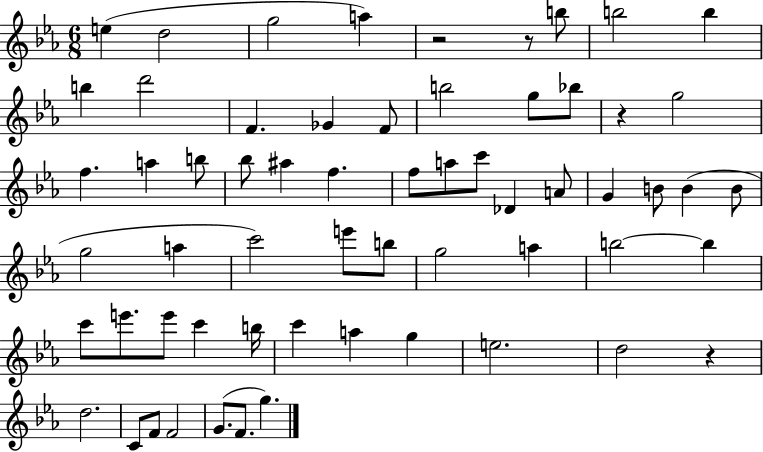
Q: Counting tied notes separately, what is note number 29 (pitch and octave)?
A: B4